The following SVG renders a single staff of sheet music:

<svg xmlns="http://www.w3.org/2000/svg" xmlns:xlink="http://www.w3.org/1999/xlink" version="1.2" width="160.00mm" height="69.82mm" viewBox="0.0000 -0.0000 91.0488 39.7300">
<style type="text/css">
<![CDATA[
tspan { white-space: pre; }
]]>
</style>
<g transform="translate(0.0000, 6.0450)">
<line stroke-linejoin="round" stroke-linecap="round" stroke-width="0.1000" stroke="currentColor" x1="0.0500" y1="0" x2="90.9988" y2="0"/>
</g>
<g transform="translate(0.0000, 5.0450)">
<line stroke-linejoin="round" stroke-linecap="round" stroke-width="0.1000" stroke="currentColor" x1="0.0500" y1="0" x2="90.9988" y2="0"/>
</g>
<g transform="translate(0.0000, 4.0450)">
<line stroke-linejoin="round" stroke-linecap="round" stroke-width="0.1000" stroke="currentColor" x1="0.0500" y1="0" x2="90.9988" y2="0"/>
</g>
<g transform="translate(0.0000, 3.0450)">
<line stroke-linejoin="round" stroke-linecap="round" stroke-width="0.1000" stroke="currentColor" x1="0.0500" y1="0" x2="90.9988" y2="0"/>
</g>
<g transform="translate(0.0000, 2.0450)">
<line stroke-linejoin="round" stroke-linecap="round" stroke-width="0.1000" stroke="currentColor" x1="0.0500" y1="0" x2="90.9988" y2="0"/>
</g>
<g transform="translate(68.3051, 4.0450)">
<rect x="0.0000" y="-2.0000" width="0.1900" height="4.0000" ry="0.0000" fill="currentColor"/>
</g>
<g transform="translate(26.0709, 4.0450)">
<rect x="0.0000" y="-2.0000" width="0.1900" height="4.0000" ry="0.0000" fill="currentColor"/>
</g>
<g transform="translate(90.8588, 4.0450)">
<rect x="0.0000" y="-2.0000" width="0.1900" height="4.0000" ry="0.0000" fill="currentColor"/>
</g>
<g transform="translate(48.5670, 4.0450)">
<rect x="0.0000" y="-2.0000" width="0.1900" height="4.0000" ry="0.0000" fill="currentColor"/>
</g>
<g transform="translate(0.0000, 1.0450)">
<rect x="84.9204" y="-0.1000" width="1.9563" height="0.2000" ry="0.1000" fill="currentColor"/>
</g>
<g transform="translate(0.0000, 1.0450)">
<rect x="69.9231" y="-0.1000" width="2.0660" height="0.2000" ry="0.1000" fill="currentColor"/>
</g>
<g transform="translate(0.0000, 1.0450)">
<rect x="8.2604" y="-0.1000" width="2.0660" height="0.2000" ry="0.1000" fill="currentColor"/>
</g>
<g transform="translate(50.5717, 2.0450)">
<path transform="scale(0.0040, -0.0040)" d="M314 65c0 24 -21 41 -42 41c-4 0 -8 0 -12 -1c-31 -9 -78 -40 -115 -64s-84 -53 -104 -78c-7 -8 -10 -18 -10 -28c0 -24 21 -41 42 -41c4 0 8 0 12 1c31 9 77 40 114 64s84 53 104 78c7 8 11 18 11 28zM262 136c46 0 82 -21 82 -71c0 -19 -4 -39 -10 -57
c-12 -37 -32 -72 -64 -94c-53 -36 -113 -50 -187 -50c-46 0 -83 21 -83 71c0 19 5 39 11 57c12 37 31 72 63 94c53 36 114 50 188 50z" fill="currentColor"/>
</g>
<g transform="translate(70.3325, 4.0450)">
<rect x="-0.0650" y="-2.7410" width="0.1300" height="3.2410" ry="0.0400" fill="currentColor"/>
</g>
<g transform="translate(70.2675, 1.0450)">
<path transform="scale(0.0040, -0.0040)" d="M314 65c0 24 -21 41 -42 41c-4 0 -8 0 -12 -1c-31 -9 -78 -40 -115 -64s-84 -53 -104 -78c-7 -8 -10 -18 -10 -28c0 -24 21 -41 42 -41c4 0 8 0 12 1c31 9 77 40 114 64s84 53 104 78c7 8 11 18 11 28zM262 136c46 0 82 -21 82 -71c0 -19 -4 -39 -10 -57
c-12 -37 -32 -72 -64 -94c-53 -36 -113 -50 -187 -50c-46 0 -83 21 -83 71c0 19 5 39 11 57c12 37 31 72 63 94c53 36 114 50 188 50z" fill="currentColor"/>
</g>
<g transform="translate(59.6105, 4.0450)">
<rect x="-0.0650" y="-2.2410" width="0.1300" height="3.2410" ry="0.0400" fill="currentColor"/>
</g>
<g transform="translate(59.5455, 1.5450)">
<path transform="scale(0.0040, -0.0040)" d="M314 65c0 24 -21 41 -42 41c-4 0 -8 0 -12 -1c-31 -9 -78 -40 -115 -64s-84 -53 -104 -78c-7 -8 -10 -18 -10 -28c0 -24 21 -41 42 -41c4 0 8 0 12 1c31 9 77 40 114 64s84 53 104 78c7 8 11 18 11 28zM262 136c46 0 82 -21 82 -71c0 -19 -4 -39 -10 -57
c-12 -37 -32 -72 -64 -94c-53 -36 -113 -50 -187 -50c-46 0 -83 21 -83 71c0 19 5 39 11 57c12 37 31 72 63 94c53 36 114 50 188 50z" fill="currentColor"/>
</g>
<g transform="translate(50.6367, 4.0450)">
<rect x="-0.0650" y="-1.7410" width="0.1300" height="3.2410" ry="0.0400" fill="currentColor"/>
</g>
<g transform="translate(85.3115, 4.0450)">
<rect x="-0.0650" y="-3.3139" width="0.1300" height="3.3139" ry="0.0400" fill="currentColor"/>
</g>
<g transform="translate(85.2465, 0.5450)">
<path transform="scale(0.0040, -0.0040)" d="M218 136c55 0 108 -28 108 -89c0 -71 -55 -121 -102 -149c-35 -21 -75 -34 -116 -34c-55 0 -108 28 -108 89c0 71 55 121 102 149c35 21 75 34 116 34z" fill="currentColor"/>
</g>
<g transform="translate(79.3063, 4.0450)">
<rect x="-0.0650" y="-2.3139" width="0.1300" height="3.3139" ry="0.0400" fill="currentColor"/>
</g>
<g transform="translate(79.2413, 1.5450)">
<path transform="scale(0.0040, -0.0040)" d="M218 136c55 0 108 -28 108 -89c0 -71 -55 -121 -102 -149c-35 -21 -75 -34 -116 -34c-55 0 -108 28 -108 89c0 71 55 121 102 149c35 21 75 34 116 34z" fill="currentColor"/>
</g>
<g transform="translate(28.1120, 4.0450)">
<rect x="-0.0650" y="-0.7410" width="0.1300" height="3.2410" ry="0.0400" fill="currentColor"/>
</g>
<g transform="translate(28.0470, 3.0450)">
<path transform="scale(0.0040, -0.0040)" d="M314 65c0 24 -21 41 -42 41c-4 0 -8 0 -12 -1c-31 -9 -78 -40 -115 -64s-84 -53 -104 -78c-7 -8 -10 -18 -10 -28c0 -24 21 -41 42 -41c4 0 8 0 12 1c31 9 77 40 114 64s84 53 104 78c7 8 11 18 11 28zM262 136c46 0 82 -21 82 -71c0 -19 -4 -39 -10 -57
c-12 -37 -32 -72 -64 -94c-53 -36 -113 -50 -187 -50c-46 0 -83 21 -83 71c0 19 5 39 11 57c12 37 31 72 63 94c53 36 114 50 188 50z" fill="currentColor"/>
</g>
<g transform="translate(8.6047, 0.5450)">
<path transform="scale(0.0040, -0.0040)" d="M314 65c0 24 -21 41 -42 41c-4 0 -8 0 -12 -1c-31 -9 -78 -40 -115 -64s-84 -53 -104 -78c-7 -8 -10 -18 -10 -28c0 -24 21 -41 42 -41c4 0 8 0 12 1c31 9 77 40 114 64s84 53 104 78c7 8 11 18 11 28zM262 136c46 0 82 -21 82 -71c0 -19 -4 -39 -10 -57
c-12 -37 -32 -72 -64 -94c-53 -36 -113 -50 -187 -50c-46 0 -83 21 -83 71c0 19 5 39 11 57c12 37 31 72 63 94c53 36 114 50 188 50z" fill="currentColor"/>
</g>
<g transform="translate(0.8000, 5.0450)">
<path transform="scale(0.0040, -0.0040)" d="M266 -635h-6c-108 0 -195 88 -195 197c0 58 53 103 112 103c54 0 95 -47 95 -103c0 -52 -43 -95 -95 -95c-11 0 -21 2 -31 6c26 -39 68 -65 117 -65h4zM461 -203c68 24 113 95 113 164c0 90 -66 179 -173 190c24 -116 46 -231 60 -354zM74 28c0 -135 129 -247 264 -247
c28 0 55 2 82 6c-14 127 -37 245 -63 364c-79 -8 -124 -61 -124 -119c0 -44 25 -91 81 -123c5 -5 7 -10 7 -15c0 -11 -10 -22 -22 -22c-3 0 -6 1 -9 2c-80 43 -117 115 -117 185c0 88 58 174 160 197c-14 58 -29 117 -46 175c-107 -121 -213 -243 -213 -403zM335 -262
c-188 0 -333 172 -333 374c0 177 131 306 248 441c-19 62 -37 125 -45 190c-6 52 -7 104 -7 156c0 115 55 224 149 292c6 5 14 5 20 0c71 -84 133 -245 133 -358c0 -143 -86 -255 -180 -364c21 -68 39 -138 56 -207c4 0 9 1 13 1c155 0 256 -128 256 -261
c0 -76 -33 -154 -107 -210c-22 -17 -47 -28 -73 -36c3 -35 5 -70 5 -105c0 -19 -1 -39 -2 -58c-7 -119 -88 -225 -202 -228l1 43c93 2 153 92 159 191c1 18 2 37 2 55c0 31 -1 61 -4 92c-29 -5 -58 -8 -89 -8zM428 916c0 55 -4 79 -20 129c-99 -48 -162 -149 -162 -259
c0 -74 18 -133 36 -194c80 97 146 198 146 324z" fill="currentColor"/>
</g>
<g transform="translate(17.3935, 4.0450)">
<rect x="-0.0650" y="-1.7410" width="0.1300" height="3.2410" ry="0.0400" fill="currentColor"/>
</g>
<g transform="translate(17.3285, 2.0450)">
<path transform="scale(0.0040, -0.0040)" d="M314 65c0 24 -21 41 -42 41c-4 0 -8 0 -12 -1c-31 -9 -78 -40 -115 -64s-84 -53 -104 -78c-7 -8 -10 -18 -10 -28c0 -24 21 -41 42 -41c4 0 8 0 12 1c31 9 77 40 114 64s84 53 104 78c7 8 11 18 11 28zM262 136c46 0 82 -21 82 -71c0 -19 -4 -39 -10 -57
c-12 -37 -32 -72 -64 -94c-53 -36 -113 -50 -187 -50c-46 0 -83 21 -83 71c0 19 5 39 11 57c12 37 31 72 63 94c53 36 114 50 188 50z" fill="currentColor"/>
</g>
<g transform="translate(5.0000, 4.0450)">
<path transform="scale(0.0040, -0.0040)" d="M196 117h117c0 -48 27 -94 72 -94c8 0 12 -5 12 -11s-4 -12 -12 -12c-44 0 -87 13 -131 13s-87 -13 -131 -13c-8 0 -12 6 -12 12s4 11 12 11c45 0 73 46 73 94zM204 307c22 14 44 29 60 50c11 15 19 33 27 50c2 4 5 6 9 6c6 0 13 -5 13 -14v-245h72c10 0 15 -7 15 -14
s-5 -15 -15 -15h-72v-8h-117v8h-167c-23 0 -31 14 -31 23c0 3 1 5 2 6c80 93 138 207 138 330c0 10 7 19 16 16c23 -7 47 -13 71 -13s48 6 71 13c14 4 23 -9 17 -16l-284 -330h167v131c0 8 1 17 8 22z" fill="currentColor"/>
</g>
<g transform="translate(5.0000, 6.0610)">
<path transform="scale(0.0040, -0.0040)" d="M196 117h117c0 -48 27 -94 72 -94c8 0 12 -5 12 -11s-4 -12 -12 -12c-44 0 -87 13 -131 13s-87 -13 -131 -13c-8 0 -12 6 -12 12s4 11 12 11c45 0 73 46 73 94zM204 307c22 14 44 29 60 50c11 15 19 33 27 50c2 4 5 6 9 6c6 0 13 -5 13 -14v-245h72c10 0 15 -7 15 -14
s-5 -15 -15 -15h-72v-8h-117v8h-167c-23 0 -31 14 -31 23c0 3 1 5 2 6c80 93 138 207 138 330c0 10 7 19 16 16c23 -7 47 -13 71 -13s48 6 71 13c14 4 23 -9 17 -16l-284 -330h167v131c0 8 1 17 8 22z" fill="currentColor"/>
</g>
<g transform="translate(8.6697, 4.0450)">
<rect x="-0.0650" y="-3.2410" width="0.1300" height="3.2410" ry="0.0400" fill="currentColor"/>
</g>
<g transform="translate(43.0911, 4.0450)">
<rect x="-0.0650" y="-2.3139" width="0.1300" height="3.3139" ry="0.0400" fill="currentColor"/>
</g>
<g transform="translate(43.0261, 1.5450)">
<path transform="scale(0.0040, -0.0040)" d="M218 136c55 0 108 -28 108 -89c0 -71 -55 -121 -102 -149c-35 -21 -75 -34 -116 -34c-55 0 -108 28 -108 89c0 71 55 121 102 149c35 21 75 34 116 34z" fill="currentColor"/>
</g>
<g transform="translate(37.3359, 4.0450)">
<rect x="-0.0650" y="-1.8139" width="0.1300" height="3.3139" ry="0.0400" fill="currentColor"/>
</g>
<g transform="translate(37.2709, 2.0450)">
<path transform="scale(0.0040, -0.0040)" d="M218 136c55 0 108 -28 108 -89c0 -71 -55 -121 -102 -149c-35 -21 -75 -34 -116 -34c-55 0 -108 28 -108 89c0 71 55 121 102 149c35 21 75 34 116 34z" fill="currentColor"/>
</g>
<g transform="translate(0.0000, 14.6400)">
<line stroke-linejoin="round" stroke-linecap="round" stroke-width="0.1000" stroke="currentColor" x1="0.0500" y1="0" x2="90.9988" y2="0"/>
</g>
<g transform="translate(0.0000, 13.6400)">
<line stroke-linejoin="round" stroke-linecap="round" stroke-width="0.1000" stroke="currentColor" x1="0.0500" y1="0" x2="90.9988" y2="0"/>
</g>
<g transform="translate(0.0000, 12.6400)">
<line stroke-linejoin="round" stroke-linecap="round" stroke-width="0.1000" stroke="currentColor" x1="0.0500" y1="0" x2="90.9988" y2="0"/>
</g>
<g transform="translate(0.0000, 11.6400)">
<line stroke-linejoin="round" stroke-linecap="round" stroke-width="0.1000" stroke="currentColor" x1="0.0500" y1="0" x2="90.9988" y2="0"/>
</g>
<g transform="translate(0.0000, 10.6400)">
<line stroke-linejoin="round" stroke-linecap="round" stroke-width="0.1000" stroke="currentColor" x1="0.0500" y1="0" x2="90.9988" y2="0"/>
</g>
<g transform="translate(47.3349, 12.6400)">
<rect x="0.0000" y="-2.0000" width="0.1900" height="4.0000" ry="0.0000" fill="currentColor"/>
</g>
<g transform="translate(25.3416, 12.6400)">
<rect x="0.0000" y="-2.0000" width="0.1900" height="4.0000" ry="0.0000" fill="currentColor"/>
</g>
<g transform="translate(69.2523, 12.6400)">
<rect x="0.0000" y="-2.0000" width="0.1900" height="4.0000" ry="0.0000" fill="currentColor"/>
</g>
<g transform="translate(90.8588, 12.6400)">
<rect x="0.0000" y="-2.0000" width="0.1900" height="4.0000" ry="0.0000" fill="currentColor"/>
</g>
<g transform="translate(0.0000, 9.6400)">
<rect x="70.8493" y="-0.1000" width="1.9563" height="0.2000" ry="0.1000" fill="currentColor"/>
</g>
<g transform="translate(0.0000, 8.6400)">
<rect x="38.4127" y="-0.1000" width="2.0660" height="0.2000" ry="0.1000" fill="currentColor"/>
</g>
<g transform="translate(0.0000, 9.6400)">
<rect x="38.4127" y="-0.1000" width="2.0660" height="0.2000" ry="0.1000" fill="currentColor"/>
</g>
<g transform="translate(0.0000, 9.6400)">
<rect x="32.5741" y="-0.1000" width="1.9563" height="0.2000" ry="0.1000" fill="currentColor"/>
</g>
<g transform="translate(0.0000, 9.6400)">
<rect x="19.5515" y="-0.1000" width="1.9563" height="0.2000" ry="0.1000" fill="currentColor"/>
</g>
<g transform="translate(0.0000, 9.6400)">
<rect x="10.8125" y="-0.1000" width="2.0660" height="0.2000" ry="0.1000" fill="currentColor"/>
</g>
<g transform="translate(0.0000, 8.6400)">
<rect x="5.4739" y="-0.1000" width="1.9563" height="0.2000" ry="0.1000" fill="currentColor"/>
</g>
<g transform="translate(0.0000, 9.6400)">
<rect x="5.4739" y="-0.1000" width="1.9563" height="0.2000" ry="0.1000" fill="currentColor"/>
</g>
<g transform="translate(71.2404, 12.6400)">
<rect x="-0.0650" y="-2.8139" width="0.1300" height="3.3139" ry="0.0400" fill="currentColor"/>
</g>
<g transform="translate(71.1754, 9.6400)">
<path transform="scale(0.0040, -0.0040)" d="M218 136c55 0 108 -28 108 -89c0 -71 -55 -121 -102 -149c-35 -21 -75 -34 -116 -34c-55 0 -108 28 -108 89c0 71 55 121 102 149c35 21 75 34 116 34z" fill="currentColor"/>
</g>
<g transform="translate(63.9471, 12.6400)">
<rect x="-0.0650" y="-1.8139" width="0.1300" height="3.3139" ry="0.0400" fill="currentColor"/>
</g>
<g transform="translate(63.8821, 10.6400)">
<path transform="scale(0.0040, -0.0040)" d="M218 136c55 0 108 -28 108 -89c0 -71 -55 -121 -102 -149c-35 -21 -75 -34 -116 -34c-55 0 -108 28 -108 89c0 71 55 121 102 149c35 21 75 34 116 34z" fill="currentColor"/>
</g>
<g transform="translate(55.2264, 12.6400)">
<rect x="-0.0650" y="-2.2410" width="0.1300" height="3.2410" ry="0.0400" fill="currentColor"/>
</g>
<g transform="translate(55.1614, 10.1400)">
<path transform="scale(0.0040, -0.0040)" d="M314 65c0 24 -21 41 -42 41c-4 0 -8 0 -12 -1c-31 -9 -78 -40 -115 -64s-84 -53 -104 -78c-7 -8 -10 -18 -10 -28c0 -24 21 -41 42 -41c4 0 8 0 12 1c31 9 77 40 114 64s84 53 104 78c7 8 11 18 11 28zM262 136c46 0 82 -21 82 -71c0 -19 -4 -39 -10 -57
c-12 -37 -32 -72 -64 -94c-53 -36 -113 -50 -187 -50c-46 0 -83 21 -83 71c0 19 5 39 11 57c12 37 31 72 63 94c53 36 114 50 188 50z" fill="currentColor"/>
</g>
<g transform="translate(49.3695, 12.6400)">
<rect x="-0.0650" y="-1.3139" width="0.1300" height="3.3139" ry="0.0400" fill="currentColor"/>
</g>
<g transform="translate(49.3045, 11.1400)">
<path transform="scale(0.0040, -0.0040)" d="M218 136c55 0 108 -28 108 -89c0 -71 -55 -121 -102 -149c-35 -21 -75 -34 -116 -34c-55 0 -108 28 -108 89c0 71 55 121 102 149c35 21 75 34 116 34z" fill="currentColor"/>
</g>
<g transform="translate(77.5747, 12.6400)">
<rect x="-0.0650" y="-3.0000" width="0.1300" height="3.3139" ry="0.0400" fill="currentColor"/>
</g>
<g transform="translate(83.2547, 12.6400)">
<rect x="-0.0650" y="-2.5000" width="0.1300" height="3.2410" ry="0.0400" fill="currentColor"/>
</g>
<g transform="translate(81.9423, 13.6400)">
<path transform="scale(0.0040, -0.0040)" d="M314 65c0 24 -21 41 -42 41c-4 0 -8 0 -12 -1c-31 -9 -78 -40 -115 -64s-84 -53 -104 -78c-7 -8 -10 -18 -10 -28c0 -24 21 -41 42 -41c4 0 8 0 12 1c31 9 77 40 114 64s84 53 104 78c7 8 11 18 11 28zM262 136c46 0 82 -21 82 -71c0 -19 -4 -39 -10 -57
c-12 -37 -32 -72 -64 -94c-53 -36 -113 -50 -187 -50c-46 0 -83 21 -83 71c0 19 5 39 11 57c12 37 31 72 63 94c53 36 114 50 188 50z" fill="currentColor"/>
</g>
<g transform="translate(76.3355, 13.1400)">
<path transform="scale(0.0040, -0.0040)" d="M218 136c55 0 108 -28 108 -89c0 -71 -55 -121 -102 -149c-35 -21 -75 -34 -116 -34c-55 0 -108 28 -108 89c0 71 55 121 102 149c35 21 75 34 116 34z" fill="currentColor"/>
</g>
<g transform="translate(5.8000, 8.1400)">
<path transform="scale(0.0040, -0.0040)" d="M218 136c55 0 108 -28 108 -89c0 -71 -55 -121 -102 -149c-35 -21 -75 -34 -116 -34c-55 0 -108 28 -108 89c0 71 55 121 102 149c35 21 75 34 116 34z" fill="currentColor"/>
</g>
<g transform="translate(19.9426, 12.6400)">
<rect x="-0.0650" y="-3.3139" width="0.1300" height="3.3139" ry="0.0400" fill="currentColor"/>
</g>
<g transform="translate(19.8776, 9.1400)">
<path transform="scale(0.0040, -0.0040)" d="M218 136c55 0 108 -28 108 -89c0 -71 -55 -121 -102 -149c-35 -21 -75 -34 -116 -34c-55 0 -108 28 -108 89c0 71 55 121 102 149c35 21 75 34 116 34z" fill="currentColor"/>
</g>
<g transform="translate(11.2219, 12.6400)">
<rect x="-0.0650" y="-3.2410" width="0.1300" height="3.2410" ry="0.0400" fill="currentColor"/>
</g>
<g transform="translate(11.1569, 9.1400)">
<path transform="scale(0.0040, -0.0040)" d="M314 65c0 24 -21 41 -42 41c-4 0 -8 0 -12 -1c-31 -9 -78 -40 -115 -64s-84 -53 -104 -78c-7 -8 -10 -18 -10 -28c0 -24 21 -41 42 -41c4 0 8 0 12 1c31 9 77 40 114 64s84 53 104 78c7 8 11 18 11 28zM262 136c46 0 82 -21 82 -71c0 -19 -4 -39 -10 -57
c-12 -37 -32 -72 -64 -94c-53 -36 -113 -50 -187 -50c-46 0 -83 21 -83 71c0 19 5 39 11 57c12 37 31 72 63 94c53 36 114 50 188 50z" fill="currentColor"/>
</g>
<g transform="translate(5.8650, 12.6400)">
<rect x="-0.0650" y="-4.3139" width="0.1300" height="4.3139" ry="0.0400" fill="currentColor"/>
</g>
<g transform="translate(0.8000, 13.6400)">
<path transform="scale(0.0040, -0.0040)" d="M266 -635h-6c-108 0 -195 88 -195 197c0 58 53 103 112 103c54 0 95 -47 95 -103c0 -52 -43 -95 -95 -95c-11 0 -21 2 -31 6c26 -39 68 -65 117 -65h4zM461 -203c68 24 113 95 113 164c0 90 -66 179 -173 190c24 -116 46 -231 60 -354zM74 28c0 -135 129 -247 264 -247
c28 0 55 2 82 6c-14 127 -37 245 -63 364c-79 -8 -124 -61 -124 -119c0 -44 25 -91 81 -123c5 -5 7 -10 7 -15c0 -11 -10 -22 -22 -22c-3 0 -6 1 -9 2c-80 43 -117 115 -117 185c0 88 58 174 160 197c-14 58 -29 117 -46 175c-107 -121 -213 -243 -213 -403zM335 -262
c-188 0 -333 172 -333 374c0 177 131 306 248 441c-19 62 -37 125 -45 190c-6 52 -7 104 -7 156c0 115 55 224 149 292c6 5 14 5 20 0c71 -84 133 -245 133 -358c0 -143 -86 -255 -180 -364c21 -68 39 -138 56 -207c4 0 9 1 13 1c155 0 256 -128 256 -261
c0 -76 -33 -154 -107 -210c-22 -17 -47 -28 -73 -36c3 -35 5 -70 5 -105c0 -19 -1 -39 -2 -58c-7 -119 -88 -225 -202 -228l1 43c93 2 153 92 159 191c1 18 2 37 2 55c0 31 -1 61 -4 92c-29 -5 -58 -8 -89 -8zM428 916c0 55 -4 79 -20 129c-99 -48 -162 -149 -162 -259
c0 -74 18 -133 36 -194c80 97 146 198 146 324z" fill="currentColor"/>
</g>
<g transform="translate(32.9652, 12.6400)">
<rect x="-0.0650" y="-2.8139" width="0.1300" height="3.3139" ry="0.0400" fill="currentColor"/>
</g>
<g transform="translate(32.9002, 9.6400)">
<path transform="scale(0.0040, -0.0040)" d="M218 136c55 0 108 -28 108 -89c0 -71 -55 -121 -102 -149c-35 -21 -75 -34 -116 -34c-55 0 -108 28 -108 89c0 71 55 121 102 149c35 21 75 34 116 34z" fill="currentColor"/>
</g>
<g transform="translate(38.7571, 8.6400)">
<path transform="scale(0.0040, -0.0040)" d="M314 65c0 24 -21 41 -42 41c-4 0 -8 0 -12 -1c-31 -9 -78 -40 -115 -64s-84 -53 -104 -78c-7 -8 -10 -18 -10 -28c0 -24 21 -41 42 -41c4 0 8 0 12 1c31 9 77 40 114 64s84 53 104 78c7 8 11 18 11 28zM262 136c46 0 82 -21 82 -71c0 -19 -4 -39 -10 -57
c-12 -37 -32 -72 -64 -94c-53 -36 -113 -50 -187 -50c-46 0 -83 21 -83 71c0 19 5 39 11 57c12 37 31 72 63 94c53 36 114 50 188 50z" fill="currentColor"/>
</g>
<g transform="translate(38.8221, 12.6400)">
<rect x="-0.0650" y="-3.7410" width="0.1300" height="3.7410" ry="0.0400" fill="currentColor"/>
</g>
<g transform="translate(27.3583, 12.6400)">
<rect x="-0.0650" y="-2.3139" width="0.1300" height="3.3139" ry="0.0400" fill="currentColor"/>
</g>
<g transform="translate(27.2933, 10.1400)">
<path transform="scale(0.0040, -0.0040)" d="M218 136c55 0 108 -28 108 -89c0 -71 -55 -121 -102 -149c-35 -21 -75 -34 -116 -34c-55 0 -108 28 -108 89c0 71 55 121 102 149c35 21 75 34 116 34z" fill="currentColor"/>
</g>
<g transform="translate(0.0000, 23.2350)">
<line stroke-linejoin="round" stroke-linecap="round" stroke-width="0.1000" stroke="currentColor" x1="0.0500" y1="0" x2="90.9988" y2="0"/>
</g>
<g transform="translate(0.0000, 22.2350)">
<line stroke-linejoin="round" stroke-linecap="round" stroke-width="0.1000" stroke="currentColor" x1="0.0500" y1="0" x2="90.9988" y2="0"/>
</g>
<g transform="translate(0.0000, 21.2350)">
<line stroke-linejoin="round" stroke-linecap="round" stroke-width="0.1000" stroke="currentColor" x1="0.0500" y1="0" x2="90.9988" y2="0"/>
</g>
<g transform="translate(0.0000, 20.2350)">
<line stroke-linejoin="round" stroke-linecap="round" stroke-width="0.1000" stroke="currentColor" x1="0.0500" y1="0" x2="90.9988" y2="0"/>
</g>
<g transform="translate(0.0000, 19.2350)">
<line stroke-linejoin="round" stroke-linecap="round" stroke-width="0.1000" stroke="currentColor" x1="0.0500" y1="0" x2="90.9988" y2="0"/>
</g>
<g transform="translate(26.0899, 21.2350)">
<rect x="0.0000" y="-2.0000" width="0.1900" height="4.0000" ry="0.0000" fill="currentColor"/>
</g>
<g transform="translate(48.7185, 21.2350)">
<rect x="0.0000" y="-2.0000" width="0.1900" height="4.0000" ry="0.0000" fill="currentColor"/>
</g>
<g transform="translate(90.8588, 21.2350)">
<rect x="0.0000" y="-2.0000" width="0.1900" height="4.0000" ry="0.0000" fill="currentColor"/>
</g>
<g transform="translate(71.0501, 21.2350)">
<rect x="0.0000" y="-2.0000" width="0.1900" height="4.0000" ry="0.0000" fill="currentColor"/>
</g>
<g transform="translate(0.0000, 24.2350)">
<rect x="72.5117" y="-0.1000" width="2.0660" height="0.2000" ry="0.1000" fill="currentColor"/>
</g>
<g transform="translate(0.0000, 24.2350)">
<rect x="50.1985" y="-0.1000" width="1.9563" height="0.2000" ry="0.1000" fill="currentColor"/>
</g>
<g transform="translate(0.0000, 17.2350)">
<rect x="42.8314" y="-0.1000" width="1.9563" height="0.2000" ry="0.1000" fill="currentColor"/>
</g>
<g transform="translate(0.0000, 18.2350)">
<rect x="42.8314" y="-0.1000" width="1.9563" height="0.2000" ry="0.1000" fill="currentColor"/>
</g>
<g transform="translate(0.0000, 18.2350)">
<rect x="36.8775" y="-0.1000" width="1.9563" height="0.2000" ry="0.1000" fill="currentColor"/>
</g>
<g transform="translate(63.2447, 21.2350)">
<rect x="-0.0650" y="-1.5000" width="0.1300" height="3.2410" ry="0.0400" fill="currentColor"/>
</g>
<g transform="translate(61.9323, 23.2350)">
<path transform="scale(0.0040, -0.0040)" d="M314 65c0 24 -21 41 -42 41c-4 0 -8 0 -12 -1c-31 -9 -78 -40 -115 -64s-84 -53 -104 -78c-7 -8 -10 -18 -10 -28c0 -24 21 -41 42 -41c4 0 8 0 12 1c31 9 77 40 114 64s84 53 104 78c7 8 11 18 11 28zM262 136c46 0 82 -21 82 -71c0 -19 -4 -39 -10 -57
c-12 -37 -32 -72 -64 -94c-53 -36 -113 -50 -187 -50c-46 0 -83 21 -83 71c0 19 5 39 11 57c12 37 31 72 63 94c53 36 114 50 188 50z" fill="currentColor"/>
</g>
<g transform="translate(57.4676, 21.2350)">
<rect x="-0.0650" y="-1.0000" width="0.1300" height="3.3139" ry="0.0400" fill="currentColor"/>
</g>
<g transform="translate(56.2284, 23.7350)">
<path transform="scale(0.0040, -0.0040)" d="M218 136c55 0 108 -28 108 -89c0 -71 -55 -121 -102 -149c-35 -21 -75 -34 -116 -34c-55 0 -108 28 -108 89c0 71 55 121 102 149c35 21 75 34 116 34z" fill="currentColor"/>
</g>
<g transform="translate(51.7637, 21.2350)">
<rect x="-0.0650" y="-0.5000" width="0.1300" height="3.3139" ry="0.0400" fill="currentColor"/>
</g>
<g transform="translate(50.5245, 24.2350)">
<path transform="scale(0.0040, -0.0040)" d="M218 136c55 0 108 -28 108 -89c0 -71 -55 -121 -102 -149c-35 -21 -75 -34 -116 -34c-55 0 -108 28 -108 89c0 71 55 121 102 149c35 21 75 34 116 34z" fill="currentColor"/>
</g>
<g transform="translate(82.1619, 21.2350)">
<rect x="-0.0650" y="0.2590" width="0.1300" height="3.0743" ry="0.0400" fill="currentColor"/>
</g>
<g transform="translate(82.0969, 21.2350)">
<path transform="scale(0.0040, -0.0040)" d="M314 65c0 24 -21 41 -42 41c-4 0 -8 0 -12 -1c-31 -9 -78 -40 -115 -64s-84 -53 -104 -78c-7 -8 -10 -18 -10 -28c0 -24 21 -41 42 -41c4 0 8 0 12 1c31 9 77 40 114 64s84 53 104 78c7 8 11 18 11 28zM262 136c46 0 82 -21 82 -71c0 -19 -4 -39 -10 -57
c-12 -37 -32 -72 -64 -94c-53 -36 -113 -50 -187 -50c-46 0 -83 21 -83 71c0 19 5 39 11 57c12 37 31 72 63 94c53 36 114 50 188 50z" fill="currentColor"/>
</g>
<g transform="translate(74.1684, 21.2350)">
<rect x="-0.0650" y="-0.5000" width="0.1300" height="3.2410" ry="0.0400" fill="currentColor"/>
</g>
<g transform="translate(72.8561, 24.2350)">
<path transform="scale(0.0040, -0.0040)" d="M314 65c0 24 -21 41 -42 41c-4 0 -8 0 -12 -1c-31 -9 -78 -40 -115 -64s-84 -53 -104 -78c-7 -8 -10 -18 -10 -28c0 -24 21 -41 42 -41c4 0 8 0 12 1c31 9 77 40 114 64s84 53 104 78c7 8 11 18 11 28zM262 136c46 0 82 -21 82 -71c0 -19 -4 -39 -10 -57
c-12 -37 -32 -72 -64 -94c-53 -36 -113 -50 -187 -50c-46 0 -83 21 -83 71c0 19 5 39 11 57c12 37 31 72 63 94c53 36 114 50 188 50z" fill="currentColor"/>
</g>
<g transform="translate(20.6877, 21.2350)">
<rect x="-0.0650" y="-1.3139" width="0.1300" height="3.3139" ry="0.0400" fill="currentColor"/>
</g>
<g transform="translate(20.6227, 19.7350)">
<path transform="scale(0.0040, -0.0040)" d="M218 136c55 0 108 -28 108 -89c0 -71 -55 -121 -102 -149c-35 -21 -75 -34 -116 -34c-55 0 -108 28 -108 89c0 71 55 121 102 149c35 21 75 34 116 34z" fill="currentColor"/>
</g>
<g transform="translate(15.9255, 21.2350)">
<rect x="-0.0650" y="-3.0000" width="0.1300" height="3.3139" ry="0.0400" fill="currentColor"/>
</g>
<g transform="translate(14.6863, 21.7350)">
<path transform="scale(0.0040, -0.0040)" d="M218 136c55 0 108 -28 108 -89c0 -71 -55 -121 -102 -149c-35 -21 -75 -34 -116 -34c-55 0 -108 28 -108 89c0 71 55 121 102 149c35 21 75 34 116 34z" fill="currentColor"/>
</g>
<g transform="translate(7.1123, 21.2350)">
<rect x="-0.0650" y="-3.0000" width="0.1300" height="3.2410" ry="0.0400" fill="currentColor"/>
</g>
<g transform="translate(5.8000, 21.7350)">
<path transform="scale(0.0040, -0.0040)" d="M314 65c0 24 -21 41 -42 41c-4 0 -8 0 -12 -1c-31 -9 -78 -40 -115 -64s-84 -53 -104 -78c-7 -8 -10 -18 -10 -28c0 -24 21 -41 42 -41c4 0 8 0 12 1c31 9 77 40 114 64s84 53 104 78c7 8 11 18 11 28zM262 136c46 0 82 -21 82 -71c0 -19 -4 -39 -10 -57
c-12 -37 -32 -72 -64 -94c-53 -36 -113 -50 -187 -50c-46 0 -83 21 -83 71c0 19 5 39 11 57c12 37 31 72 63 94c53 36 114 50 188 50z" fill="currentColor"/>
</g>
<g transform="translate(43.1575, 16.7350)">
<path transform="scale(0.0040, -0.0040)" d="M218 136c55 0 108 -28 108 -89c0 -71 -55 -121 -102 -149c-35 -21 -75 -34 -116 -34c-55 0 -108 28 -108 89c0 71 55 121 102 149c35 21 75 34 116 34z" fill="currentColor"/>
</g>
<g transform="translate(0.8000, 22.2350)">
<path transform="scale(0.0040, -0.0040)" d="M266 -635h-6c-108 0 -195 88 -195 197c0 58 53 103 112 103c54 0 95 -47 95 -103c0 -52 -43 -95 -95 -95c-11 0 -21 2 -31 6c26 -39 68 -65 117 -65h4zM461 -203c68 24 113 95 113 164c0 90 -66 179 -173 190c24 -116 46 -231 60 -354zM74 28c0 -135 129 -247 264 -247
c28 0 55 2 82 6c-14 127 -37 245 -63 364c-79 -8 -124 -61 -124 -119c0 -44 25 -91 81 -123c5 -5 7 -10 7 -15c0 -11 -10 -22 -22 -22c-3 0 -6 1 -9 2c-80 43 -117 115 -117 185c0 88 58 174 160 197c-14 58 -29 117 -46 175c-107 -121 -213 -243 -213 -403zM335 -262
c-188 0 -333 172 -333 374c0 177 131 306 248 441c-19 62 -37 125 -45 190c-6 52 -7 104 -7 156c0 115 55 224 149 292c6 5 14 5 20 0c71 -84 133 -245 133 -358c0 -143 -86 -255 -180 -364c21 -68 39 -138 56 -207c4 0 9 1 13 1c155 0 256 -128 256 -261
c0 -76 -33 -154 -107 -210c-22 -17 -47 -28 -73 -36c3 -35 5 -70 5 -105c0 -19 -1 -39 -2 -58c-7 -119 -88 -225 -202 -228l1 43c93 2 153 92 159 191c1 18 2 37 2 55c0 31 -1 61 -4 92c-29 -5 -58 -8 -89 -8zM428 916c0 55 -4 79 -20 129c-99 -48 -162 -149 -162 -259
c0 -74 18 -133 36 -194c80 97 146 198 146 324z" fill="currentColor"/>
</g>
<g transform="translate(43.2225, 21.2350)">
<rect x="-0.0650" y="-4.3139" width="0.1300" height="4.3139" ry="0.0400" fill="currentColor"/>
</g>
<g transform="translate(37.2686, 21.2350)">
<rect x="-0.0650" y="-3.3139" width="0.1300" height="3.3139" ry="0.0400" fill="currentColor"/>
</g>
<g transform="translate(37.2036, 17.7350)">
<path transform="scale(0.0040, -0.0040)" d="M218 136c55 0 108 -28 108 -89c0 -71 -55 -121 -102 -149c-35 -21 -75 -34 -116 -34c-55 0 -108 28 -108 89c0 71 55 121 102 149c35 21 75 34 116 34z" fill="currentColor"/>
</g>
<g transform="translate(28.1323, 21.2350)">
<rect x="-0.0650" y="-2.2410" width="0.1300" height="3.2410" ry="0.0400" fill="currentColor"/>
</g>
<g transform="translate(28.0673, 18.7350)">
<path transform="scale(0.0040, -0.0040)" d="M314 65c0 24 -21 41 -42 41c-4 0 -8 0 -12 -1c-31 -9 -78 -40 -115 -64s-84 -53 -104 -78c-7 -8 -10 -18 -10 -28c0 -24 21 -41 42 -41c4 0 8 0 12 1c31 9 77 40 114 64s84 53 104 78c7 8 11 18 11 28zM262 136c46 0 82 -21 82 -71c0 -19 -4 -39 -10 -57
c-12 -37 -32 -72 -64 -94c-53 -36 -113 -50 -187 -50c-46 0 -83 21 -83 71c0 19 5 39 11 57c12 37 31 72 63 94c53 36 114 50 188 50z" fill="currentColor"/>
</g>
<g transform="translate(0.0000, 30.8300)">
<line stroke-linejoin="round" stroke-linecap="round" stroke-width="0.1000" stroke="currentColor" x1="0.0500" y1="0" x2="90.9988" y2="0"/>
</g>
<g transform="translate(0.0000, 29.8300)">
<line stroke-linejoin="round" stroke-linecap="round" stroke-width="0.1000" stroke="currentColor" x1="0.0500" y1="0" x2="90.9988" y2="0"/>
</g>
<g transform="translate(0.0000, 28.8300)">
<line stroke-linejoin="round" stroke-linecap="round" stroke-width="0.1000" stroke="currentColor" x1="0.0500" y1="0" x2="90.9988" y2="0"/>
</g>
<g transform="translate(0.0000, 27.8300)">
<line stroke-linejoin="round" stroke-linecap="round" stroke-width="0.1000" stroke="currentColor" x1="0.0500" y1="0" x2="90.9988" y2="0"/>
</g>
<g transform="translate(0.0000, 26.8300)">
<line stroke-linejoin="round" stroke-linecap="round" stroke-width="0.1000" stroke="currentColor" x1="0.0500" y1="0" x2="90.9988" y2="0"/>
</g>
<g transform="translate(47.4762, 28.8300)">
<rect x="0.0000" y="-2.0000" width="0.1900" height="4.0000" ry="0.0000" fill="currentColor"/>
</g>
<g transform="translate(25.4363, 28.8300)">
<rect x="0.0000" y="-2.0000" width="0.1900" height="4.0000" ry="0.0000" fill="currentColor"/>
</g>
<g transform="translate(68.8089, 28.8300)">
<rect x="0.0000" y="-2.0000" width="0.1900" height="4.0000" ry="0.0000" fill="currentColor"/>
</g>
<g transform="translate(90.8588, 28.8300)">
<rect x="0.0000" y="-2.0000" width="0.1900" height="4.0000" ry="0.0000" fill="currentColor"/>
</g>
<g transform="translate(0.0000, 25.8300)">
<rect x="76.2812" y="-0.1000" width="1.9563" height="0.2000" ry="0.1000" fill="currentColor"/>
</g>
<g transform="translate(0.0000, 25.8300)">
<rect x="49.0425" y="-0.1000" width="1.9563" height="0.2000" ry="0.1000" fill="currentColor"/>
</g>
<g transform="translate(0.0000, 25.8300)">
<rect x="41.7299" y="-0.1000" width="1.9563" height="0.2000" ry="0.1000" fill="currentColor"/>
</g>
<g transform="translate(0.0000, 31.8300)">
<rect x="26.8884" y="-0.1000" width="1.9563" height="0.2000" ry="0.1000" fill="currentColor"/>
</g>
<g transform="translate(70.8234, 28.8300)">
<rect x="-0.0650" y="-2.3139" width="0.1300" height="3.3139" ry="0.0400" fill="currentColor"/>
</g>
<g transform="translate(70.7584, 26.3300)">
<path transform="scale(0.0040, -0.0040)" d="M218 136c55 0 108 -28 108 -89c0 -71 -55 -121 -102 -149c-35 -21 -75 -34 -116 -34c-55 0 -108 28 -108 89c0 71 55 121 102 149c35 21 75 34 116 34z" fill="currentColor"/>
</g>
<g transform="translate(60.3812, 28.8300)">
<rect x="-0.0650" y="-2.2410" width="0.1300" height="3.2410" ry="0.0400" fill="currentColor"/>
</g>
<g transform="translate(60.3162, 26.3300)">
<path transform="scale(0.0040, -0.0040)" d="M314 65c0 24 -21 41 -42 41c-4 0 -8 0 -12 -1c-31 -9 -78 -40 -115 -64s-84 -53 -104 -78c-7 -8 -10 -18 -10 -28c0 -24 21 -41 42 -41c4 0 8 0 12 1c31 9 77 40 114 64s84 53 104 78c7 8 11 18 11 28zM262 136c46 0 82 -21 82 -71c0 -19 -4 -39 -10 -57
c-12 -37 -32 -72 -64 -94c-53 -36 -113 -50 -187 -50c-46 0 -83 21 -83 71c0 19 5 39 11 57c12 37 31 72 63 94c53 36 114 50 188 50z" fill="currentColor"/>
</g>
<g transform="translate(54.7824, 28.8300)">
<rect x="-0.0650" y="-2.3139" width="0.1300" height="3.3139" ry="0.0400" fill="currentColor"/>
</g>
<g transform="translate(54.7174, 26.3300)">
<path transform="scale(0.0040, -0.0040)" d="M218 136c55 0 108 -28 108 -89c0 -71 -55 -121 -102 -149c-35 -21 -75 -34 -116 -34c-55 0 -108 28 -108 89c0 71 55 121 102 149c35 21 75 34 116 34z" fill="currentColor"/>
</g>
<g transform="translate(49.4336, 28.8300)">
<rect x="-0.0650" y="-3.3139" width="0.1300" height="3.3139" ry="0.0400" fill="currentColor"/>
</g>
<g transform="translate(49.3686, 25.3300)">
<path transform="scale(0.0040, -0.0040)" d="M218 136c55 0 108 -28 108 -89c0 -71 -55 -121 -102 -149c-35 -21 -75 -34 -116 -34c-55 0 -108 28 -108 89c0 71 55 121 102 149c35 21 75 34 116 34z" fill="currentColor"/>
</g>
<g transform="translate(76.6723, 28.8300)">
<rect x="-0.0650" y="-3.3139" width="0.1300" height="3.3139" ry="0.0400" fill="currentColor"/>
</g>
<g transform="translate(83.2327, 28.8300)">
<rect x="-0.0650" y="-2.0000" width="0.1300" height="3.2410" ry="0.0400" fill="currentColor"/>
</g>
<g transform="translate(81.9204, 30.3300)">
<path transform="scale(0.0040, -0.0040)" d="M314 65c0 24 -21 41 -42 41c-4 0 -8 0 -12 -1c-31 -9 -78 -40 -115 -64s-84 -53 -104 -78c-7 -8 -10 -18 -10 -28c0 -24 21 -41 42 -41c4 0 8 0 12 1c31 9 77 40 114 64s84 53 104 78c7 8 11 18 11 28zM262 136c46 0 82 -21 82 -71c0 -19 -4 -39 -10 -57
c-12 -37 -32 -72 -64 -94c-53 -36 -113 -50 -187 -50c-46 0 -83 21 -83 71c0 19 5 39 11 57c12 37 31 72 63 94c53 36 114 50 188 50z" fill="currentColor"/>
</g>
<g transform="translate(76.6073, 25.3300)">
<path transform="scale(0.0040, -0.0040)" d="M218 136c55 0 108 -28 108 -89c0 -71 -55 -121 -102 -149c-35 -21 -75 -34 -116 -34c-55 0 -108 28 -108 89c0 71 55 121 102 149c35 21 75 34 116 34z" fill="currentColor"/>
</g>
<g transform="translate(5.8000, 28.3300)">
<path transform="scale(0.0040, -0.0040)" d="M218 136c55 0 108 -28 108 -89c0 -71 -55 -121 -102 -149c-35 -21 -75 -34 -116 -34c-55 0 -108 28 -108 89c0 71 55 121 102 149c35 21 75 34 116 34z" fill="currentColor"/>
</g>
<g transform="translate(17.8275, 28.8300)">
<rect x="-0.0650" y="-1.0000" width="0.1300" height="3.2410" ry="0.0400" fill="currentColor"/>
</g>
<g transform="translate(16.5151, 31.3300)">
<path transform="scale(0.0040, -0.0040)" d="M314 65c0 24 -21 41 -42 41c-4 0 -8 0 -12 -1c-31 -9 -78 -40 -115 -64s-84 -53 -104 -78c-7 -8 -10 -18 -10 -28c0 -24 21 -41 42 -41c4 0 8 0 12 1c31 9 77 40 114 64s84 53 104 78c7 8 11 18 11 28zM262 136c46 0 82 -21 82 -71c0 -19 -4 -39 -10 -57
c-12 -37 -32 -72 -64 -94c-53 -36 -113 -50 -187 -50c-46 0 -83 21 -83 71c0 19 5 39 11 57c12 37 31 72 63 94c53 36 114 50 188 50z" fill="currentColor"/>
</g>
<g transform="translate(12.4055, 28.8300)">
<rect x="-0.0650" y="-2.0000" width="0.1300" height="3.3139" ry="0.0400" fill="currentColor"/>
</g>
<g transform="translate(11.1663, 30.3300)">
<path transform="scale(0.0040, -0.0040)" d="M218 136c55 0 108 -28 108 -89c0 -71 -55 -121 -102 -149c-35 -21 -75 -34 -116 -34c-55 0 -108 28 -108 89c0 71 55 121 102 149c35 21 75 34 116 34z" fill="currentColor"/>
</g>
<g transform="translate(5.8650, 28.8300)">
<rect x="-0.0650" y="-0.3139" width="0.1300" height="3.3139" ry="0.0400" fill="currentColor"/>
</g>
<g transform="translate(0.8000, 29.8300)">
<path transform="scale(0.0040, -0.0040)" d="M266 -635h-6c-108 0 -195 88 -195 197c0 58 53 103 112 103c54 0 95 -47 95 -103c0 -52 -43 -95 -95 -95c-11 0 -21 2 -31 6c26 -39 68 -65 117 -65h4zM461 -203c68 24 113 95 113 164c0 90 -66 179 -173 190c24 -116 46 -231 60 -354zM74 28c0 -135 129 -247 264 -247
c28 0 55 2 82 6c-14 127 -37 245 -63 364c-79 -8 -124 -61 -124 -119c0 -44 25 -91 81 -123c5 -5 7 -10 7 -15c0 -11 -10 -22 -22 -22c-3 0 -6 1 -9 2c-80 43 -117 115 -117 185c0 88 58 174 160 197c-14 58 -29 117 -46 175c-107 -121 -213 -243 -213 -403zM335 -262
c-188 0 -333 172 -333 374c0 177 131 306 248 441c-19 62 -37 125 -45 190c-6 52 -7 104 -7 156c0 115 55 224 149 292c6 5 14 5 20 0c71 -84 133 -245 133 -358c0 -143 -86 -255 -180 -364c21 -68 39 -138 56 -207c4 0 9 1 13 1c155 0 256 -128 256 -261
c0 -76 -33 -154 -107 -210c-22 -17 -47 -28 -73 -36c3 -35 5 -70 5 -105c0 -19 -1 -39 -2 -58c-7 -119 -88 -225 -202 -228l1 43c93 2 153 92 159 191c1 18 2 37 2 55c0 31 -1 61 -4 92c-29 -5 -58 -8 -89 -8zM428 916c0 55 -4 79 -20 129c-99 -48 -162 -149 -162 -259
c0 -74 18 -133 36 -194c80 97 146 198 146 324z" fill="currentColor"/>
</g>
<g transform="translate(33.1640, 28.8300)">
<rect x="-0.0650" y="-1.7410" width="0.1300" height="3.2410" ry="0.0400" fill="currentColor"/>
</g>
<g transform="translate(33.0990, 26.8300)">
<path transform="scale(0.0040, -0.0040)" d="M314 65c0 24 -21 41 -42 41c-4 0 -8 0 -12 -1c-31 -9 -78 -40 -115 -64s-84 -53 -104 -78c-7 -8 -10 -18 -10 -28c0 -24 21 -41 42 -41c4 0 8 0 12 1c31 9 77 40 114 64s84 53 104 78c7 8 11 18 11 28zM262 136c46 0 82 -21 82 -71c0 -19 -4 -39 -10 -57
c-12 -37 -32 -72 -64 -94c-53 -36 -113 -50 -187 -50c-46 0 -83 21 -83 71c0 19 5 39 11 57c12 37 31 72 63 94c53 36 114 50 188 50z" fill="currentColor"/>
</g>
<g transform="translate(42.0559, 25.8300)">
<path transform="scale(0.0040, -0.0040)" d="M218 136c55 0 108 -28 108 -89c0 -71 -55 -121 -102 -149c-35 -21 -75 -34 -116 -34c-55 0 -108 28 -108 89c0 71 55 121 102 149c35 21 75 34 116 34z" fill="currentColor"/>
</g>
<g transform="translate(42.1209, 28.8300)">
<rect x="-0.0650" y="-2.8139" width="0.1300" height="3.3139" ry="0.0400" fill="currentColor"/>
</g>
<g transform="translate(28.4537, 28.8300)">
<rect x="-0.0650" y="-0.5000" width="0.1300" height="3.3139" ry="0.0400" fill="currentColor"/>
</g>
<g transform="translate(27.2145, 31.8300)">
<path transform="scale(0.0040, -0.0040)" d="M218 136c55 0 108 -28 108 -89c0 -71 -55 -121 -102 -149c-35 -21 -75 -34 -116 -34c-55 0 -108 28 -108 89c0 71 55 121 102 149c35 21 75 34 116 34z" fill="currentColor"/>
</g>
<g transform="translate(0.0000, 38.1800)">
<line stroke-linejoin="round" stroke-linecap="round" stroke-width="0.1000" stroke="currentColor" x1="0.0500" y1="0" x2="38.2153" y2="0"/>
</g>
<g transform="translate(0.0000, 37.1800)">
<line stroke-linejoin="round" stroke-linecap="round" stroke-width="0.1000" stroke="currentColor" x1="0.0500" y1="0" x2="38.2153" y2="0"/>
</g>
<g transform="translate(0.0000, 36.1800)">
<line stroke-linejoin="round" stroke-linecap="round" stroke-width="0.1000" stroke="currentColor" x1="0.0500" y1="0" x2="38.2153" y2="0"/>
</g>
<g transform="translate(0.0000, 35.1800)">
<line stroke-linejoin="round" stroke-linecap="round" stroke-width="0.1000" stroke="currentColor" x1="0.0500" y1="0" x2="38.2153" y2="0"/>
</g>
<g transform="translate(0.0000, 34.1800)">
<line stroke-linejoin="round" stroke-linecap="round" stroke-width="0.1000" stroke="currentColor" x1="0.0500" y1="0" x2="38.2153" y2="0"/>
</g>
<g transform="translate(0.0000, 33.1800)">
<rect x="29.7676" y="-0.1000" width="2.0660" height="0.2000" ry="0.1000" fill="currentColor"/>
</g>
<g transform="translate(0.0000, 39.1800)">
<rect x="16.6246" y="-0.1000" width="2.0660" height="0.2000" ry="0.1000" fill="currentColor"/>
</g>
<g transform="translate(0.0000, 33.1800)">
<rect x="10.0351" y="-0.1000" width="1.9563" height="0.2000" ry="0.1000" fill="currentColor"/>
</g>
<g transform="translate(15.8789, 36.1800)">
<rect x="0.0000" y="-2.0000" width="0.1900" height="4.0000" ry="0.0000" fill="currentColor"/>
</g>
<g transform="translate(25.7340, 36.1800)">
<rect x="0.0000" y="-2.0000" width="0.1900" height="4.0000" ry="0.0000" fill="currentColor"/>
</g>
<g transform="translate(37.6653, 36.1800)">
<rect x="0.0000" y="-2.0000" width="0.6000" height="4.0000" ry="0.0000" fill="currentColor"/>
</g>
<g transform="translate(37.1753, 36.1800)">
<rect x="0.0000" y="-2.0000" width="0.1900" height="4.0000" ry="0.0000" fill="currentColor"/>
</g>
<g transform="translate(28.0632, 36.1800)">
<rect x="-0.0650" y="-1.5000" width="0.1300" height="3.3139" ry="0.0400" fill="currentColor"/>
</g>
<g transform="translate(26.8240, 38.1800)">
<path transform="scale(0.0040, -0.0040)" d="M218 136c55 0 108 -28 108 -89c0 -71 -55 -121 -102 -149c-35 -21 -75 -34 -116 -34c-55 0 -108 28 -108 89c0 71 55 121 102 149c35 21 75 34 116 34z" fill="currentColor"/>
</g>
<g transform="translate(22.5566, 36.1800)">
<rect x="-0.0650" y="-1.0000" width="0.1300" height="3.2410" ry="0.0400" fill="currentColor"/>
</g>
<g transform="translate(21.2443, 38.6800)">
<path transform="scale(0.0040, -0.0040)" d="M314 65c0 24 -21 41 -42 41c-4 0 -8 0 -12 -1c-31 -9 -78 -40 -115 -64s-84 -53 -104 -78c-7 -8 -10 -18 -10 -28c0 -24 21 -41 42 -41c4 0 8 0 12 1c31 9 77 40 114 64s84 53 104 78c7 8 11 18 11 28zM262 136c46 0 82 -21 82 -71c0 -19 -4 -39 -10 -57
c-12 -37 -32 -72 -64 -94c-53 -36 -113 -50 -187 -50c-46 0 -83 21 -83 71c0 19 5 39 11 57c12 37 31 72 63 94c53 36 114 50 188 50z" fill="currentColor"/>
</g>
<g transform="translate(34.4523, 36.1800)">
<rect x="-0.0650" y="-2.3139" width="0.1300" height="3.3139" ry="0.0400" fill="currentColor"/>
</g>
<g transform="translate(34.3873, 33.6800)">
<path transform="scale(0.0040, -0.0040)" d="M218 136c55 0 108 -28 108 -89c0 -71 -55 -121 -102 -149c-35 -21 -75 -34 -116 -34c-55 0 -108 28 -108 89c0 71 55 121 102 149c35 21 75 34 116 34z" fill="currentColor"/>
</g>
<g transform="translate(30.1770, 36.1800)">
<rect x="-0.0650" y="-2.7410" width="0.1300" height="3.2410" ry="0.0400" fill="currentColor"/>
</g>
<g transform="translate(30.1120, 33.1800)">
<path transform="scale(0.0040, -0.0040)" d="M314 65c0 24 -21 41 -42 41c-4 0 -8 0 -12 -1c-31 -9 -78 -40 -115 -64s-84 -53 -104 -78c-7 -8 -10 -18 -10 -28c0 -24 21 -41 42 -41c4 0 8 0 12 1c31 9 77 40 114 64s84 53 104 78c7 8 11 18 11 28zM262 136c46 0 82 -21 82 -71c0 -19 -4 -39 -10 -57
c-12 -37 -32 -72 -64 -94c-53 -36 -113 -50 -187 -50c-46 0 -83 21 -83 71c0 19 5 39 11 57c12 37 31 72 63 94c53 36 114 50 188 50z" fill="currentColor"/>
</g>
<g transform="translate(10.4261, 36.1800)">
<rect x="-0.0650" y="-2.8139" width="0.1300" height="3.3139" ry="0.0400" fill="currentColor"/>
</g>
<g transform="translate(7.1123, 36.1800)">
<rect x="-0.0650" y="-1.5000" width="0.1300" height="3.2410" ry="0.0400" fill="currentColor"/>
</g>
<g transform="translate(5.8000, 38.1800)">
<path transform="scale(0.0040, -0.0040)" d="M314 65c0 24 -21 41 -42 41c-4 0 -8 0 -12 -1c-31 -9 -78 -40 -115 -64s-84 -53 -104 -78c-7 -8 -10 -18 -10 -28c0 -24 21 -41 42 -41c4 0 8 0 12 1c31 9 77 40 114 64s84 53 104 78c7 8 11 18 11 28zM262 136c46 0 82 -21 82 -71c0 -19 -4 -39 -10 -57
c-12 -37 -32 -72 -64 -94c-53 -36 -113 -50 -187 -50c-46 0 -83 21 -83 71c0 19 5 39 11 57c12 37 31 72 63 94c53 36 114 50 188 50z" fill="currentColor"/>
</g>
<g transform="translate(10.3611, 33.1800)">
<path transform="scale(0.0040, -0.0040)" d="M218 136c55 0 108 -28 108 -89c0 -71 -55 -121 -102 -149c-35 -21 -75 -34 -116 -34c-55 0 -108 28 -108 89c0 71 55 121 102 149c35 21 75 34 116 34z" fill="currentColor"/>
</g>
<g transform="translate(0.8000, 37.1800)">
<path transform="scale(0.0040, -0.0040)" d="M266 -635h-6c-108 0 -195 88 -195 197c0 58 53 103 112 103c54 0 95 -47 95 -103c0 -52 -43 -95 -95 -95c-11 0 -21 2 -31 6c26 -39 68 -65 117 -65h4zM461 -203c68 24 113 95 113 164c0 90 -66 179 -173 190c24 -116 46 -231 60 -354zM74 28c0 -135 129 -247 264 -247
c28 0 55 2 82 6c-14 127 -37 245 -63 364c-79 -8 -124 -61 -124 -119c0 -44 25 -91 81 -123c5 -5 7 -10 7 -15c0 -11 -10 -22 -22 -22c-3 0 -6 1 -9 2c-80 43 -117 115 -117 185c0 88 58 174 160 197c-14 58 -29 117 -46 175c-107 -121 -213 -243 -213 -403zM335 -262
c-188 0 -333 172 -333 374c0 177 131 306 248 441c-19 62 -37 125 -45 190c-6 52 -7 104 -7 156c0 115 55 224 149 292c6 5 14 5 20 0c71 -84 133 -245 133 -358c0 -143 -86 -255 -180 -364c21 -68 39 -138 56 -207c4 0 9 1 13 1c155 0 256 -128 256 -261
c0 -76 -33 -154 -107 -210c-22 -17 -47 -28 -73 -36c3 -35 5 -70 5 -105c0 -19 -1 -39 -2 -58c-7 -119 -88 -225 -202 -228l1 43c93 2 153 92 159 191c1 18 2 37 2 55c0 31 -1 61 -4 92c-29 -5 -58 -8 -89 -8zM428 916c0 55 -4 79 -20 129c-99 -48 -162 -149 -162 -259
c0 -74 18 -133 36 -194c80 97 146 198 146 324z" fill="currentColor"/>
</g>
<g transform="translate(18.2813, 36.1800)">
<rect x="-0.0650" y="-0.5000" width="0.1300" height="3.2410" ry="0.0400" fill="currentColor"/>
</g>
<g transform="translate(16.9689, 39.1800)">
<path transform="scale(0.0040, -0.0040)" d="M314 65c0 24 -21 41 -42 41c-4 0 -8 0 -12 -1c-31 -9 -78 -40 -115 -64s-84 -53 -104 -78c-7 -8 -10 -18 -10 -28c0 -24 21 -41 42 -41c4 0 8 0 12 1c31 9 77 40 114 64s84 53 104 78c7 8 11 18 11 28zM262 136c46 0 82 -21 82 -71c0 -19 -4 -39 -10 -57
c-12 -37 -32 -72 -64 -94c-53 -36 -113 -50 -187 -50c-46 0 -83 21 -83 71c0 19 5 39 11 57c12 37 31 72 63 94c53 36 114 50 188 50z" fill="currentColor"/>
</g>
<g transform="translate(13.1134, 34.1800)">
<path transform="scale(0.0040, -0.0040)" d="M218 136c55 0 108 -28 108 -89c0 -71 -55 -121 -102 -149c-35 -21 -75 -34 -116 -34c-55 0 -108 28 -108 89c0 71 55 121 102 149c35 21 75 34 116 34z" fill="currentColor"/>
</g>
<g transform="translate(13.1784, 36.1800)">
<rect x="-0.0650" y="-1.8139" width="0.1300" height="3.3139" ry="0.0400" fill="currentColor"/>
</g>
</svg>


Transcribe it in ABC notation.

X:1
T:
M:4/4
L:1/8
K:C
b4 f4 | d4 f2 g2 | f4 g4 | a4 g2 b2 |
d'2 b4 b2 | g2 a2 c'4 | e2 g4 f2 | a2 A2 G4 |
A4 A2 e2 | g4 b2 d'2 | C2 D2 E4 | C4 B4 |
c2 F2 D4 | C2 f4 a2 | b2 g2 g4 | g2 b2 F4 |
E4 a2 f2 | C4 D4 | E2 a4 g2 |]